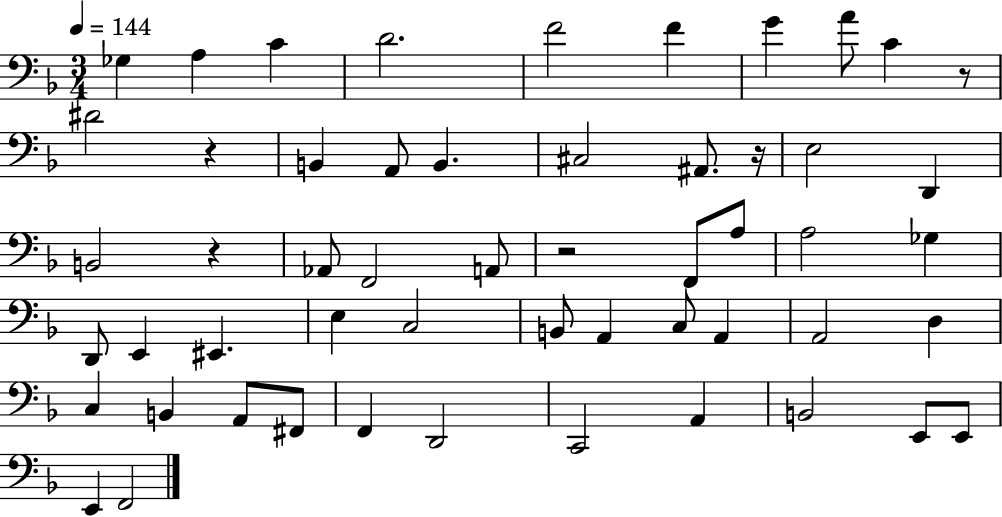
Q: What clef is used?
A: bass